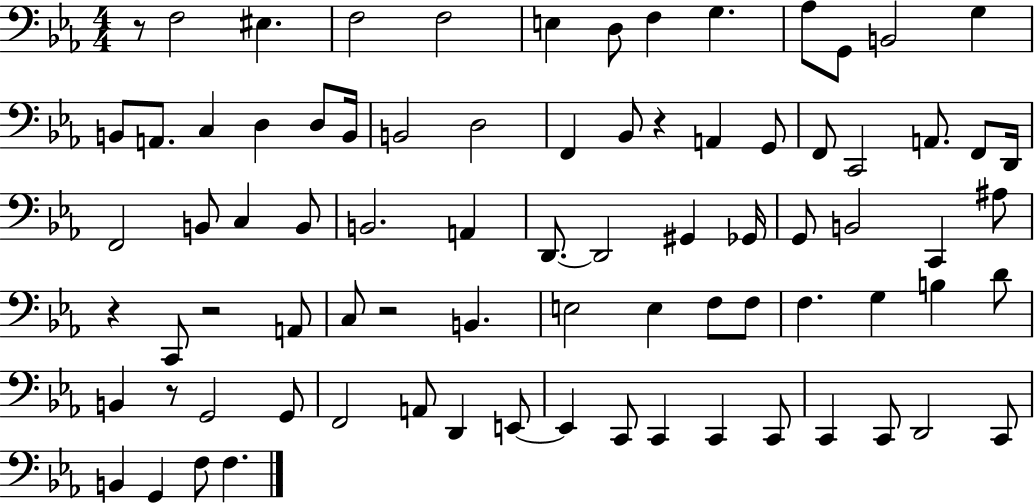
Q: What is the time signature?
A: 4/4